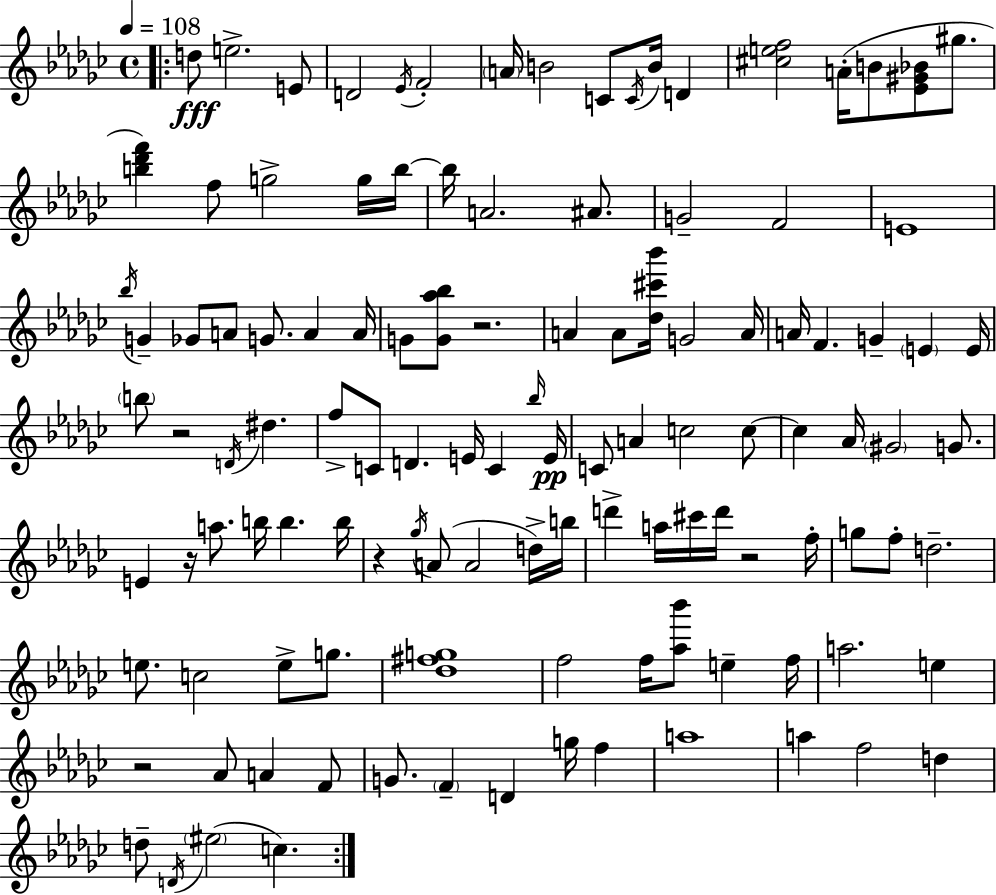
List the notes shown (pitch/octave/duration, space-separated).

D5/e E5/h. E4/e D4/h {Eb4/s} F4/h A4/s B4/h C4/e {C4/s} B4/s D4/q [C#5,E5,F5]/h A4/s B4/e [Eb4,G#4,Bb4]/e G#5/e. [B5,Db6,F6]/q F5/e G5/h G5/s B5/s B5/s A4/h. A#4/e. G4/h F4/h E4/w {Bb5/s} G4/q Gb4/e A4/e G4/e. A4/q A4/s G4/e [G4,Ab5,Bb5]/e R/h. A4/q A4/e [Db5,C#6,Bb6]/s G4/h A4/s A4/s F4/q. G4/q E4/q E4/s B5/e R/h {D4/s} D#5/q. F5/e C4/e D4/q. E4/s C4/q {Bb5/s} E4/s C4/e A4/q C5/h C5/e C5/q Ab4/s G#4/h G4/e. E4/q R/s A5/e. B5/s B5/q. B5/s R/q {Gb5/s} A4/e A4/h D5/s B5/s D6/q A5/s C#6/s D6/s R/h F5/s G5/e F5/e D5/h. E5/e. C5/h E5/e G5/e. [Db5,F#5,G5]/w F5/h F5/s [Ab5,Bb6]/e E5/q F5/s A5/h. E5/q R/h Ab4/e A4/q F4/e G4/e. F4/q D4/q G5/s F5/q A5/w A5/q F5/h D5/q D5/e {D4/s} E#5/h C5/q.